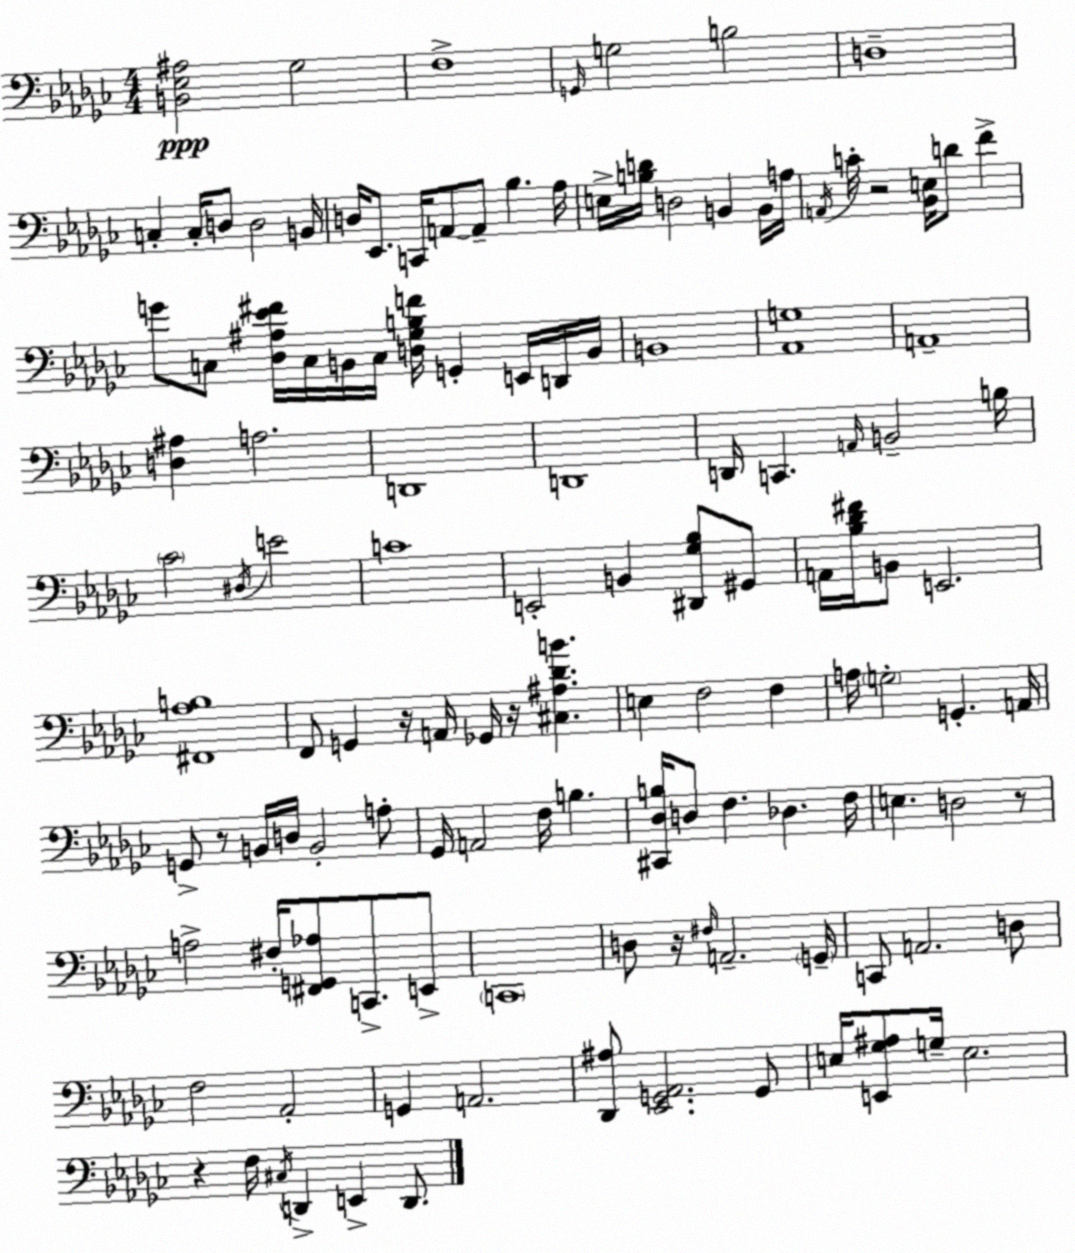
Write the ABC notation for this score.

X:1
T:
M:4/4
L:1/8
K:Ebm clef=bass
!ppp![=B,,E,^A,]4 G,4 | !accent!F,8 | {=G,,/2} =G,4 =B,4 | !tenuto!=D,8 |
.=C,2 .=C,/2 =D, =D,4 =B,,/2 | =D,/2 E,,3/2 =C,,/2 =A,,- !tenuto!=A,, B,3 _A,/2 | !accent!=E,/2 [=B,=D]/2 =D,4 =B,,2 =B,,/2 =A,/2 | {/=A,,/2} .=C/2 z4 [B,,=E,]/2 =D !accent!F2 |
=G =C, [D,^A,E^F]/2 =C,/2 =B,,/2 =C,/2 [=D,_G,=B,=F]/2 .=G,,2 =E,,/2 =D,,/2 =B,,/2 | =B,,8 | [A,,=G,]8 | !tenuto!=A,,8 |
[=D,^A,]2 =A,6 | =D,,8 | =D,,8 | =D,,/2 =C,,3 {=A,,/2} !tenuto!=B,,4 =B,/2 |
C4 {/^D,/2} =E4 | =C8 | .=E,,4 =B,,2 [^D,,G,_B,] ^G,, | =A,,/2 [B,D^F]/2 =B,, =E,,6 |
[^F,,A,=B,]8 | F,, =G,,2 z/2 =A,,/2 _G,,/2 z/2 [^C,^A,D=B]3 | =E,2 F,4 F,2 | =A,/2 .=G,4 .=G,,3 =A,,/2 |
!accent!=G,, z =B,,/2 =D,/2 .=B,,4 .=A, | G,,/2 =A,,4 F,/2 =B,3 | [^C,,D,=B,]/2 =D, F,3 _D,3 F,/2 | =E,3 =D,4 z |
!accent!=A,4 .^F,/2 [^F,,=G,,_A,] !accent!=C,,3/2 !accent!=E,, | =C,,8 | =D, z/2 {^F,/2} !tenuto!=A,,6 !tenuto!=G,,/2 | =C,, =A,,6 =D, |
F,4 .A,,4 | =G,,2 =A,,6 | [D,,^A,] [E,,=G,,_A,,]6 =G,, | =E,/2 [=E,,G,^A,] !tenuto!=G,/2 =E,6 |
z2 F,/2 {/^C,/2} !accent!=D,,2 !accent!=E,,2 =D,,3/2 |]